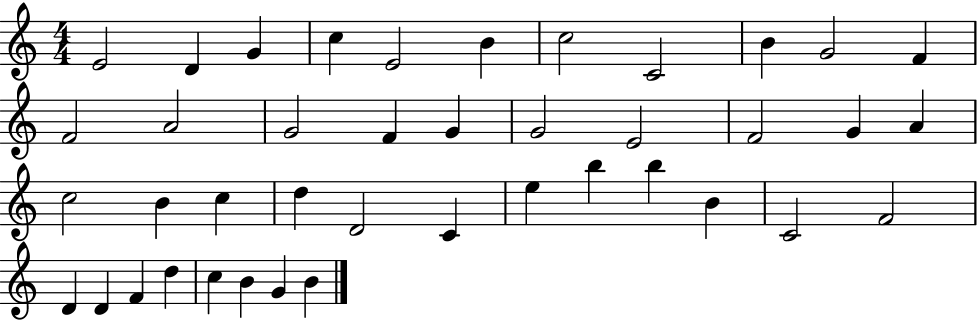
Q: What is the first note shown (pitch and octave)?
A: E4